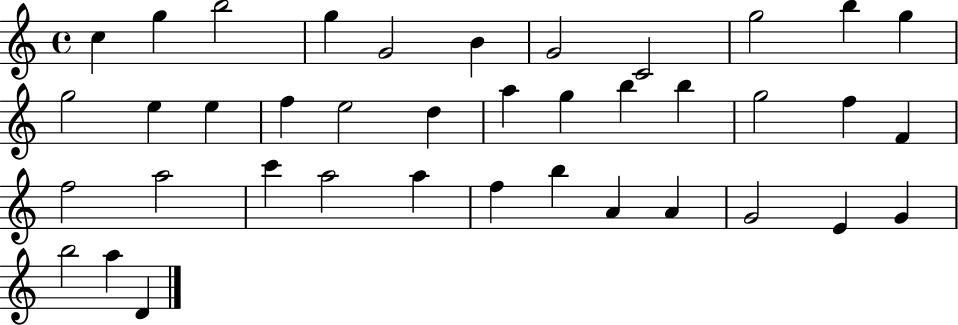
{
  \clef treble
  \time 4/4
  \defaultTimeSignature
  \key c \major
  c''4 g''4 b''2 | g''4 g'2 b'4 | g'2 c'2 | g''2 b''4 g''4 | \break g''2 e''4 e''4 | f''4 e''2 d''4 | a''4 g''4 b''4 b''4 | g''2 f''4 f'4 | \break f''2 a''2 | c'''4 a''2 a''4 | f''4 b''4 a'4 a'4 | g'2 e'4 g'4 | \break b''2 a''4 d'4 | \bar "|."
}